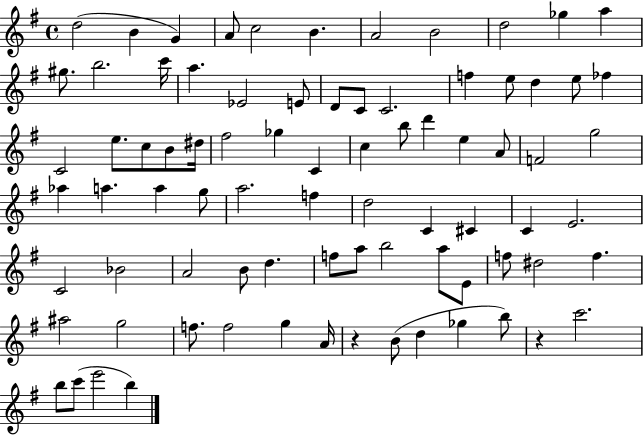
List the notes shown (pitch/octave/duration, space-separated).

D5/h B4/q G4/q A4/e C5/h B4/q. A4/h B4/h D5/h Gb5/q A5/q G#5/e. B5/h. C6/s A5/q. Eb4/h E4/e D4/e C4/e C4/h. F5/q E5/e D5/q E5/e Fb5/q C4/h E5/e. C5/e B4/e D#5/s F#5/h Gb5/q C4/q C5/q B5/e D6/q E5/q A4/e F4/h G5/h Ab5/q A5/q. A5/q G5/e A5/h. F5/q D5/h C4/q C#4/q C4/q E4/h. C4/h Bb4/h A4/h B4/e D5/q. F5/e A5/e B5/h A5/e E4/e F5/e D#5/h F5/q. A#5/h G5/h F5/e. F5/h G5/q A4/s R/q B4/e D5/q Gb5/q B5/e R/q C6/h. B5/e C6/e E6/h B5/q